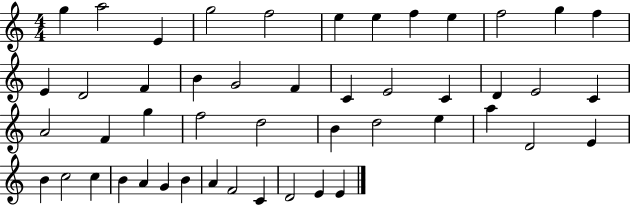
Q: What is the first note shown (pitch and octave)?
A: G5